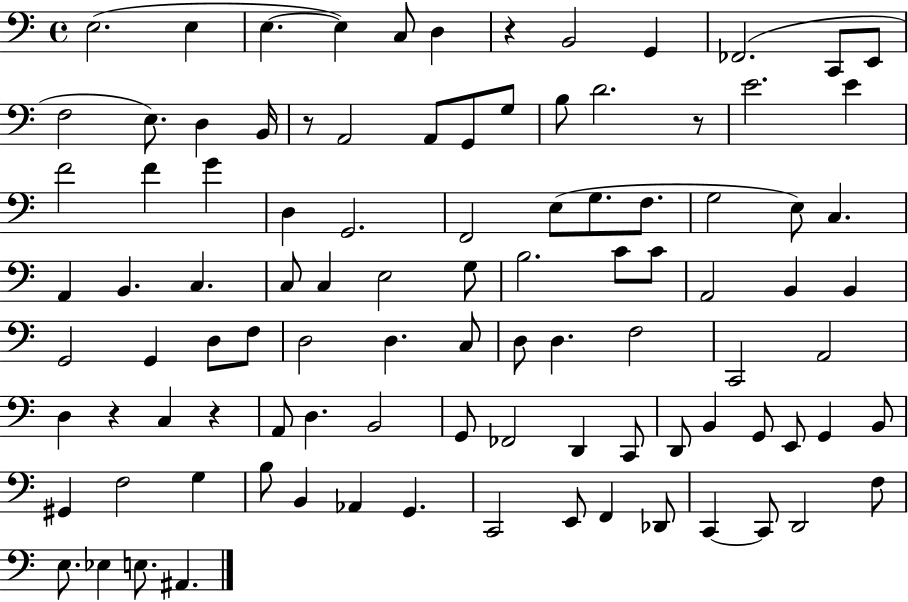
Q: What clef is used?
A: bass